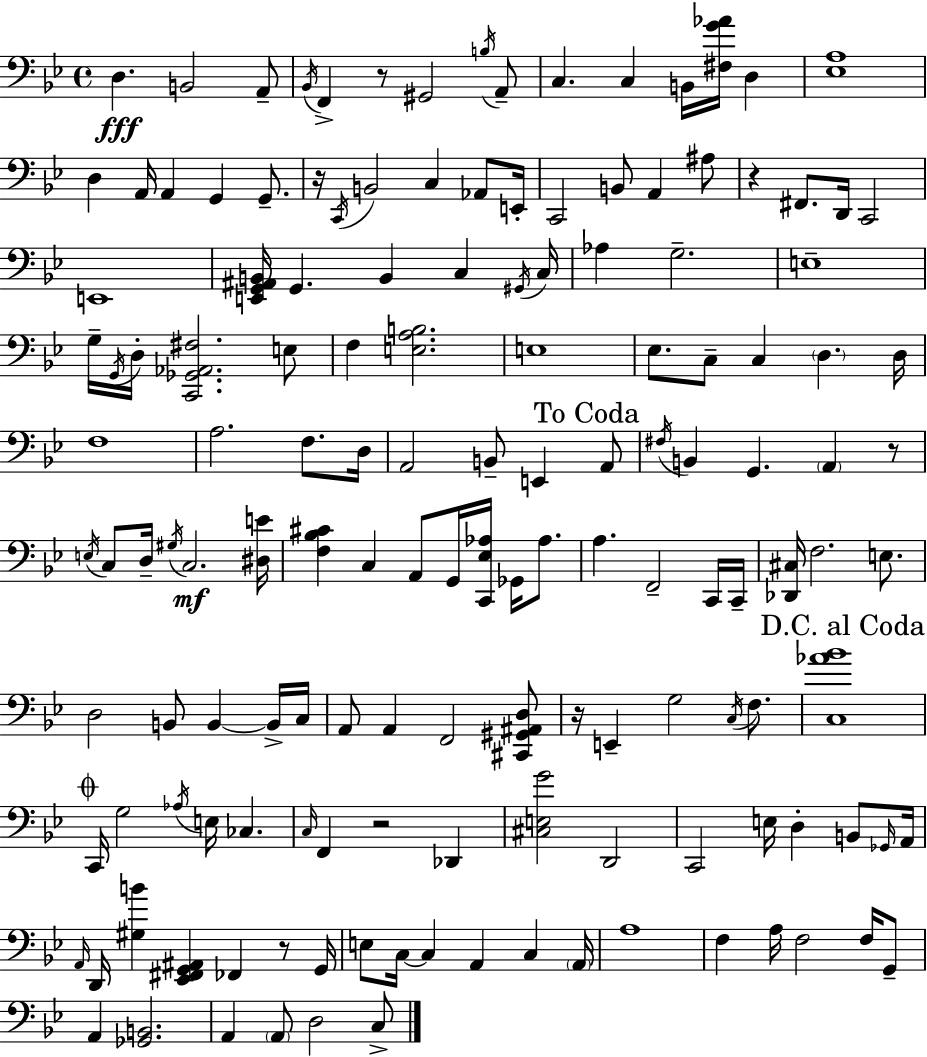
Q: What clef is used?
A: bass